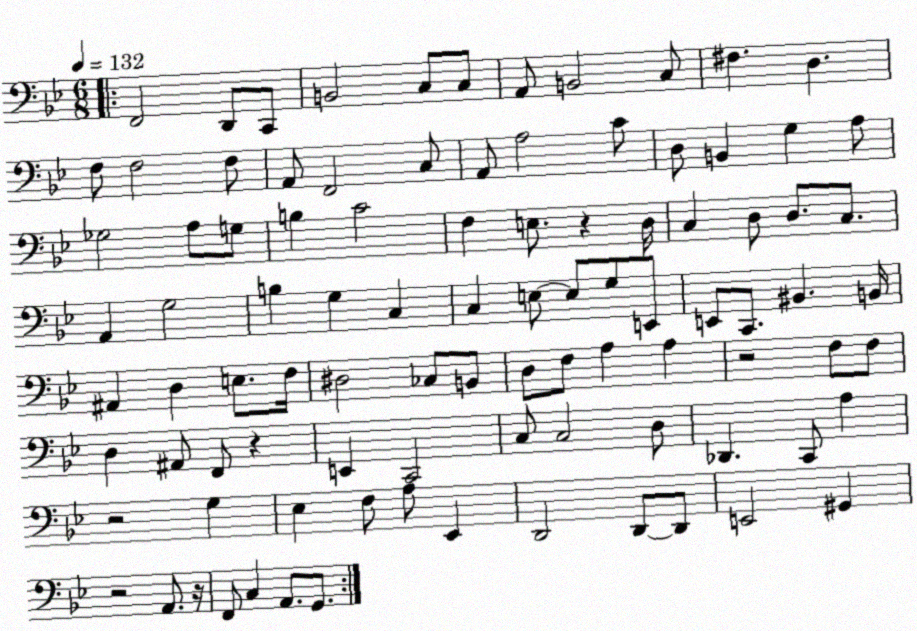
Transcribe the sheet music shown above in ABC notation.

X:1
T:
M:6/8
L:1/8
Q:1/4=132
K:Bb clef=bass
|: F,,4 D,, C,, | =B,,4 C, C, | A,, =B,,4 C, | ^F,3 D,3 |
F, F,4 F, | A,, F,,4 C, | A,, A,4 C | D, =B,,2 G,2 A, |
_G,4 A, =G, | =B,2 C4 | F,2 =E,3/2 z2 D,/2 | C,2 D, D,3/2 C,3/2 |
A,,2 G,4 | =B,2 G,2 C,2 | C,2 =E,- =E, G, =E,, | =E,, C,,3/2 ^B,,3 =B,,/2 |
^A,,2 D,2 =E,3/2 F,/2 | ^D,4 _C, =B,, | D, F, A,2 A,2 | z4 F, F, |
D,2 ^A,, F,, z2 | =E,,2 C,,4 | C, C,4 D, | _D,,3 C,, A,2 |
z4 G,2 | E,2 F, A, E,,2 | D,,4 D,,- D,, | =E,,4 ^G,,2 |
z4 A,,3/2 z/2 | F,, C,2 A,,3/2 G,,3/2 :|